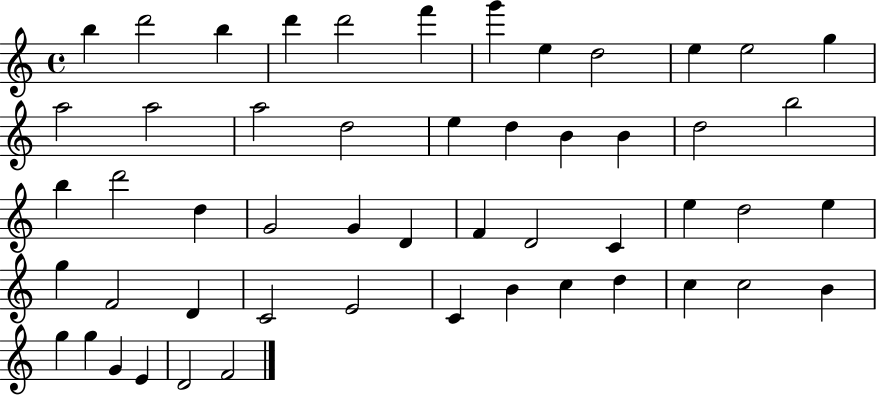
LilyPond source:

{
  \clef treble
  \time 4/4
  \defaultTimeSignature
  \key c \major
  b''4 d'''2 b''4 | d'''4 d'''2 f'''4 | g'''4 e''4 d''2 | e''4 e''2 g''4 | \break a''2 a''2 | a''2 d''2 | e''4 d''4 b'4 b'4 | d''2 b''2 | \break b''4 d'''2 d''4 | g'2 g'4 d'4 | f'4 d'2 c'4 | e''4 d''2 e''4 | \break g''4 f'2 d'4 | c'2 e'2 | c'4 b'4 c''4 d''4 | c''4 c''2 b'4 | \break g''4 g''4 g'4 e'4 | d'2 f'2 | \bar "|."
}